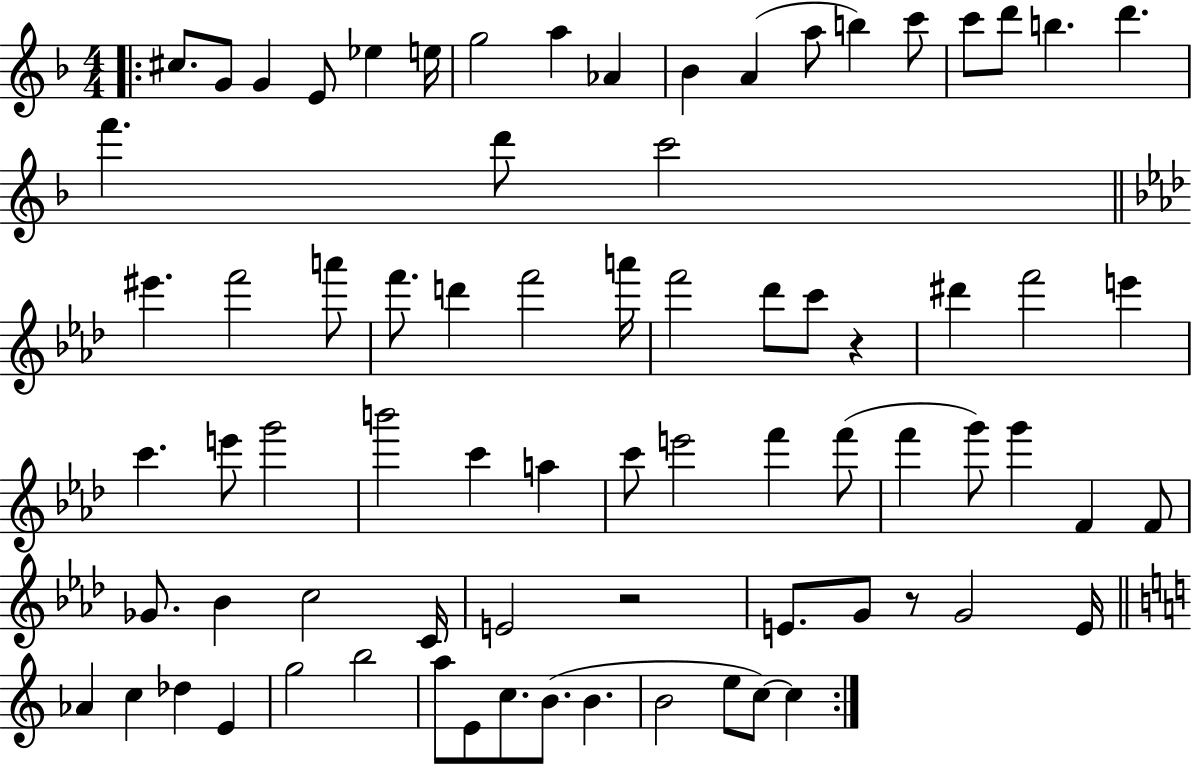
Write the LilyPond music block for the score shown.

{
  \clef treble
  \numericTimeSignature
  \time 4/4
  \key f \major
  \repeat volta 2 { \bar ".|:" cis''8. g'8 g'4 e'8 ees''4 e''16 | g''2 a''4 aes'4 | bes'4 a'4( a''8 b''4) c'''8 | c'''8 d'''8 b''4. d'''4. | \break f'''4. d'''8 c'''2 | \bar "||" \break \key aes \major eis'''4. f'''2 a'''8 | f'''8. d'''4 f'''2 a'''16 | f'''2 des'''8 c'''8 r4 | dis'''4 f'''2 e'''4 | \break c'''4. e'''8 g'''2 | b'''2 c'''4 a''4 | c'''8 e'''2 f'''4 f'''8( | f'''4 g'''8) g'''4 f'4 f'8 | \break ges'8. bes'4 c''2 c'16 | e'2 r2 | e'8. g'8 r8 g'2 e'16 | \bar "||" \break \key a \minor aes'4 c''4 des''4 e'4 | g''2 b''2 | a''8 e'8 c''8. b'8.( b'4. | b'2 e''8 c''8~) c''4 | \break }
}